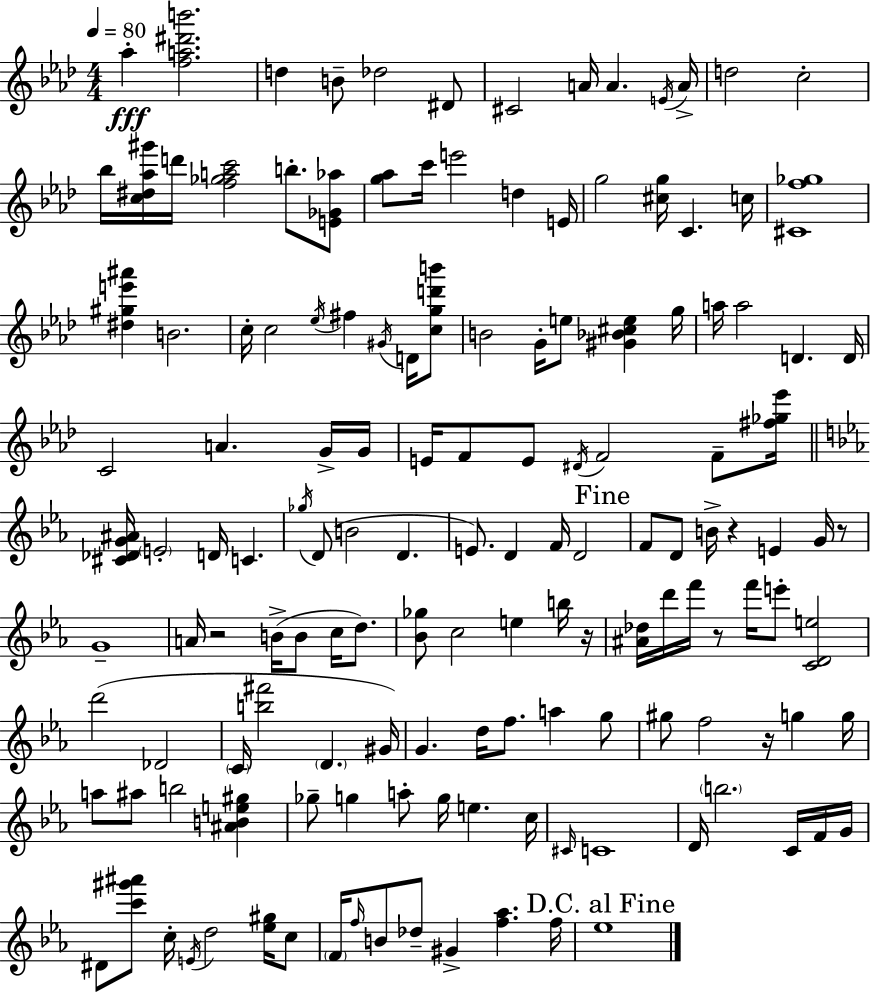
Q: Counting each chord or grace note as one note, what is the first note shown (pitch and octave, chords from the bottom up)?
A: Ab5